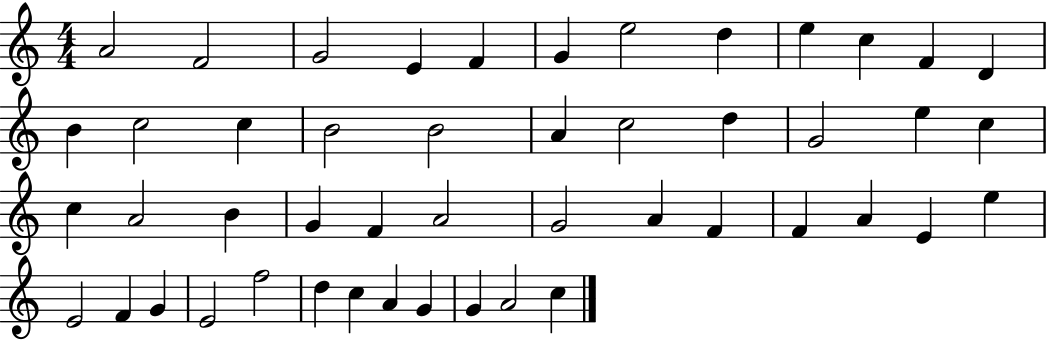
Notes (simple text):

A4/h F4/h G4/h E4/q F4/q G4/q E5/h D5/q E5/q C5/q F4/q D4/q B4/q C5/h C5/q B4/h B4/h A4/q C5/h D5/q G4/h E5/q C5/q C5/q A4/h B4/q G4/q F4/q A4/h G4/h A4/q F4/q F4/q A4/q E4/q E5/q E4/h F4/q G4/q E4/h F5/h D5/q C5/q A4/q G4/q G4/q A4/h C5/q